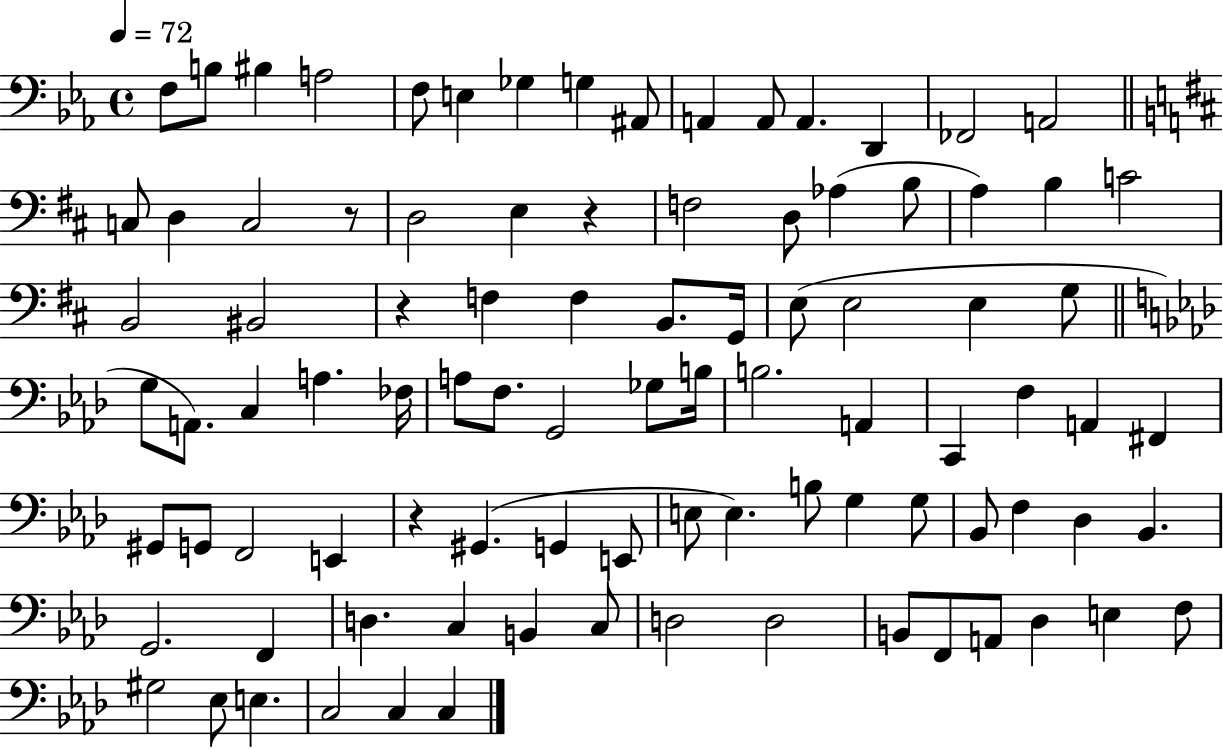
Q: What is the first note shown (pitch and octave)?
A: F3